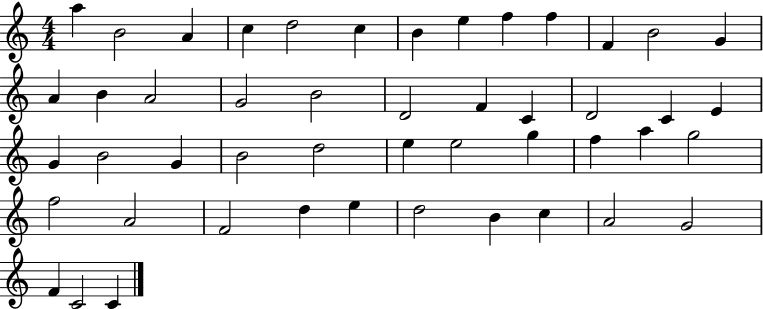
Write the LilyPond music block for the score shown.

{
  \clef treble
  \numericTimeSignature
  \time 4/4
  \key c \major
  a''4 b'2 a'4 | c''4 d''2 c''4 | b'4 e''4 f''4 f''4 | f'4 b'2 g'4 | \break a'4 b'4 a'2 | g'2 b'2 | d'2 f'4 c'4 | d'2 c'4 e'4 | \break g'4 b'2 g'4 | b'2 d''2 | e''4 e''2 g''4 | f''4 a''4 g''2 | \break f''2 a'2 | f'2 d''4 e''4 | d''2 b'4 c''4 | a'2 g'2 | \break f'4 c'2 c'4 | \bar "|."
}